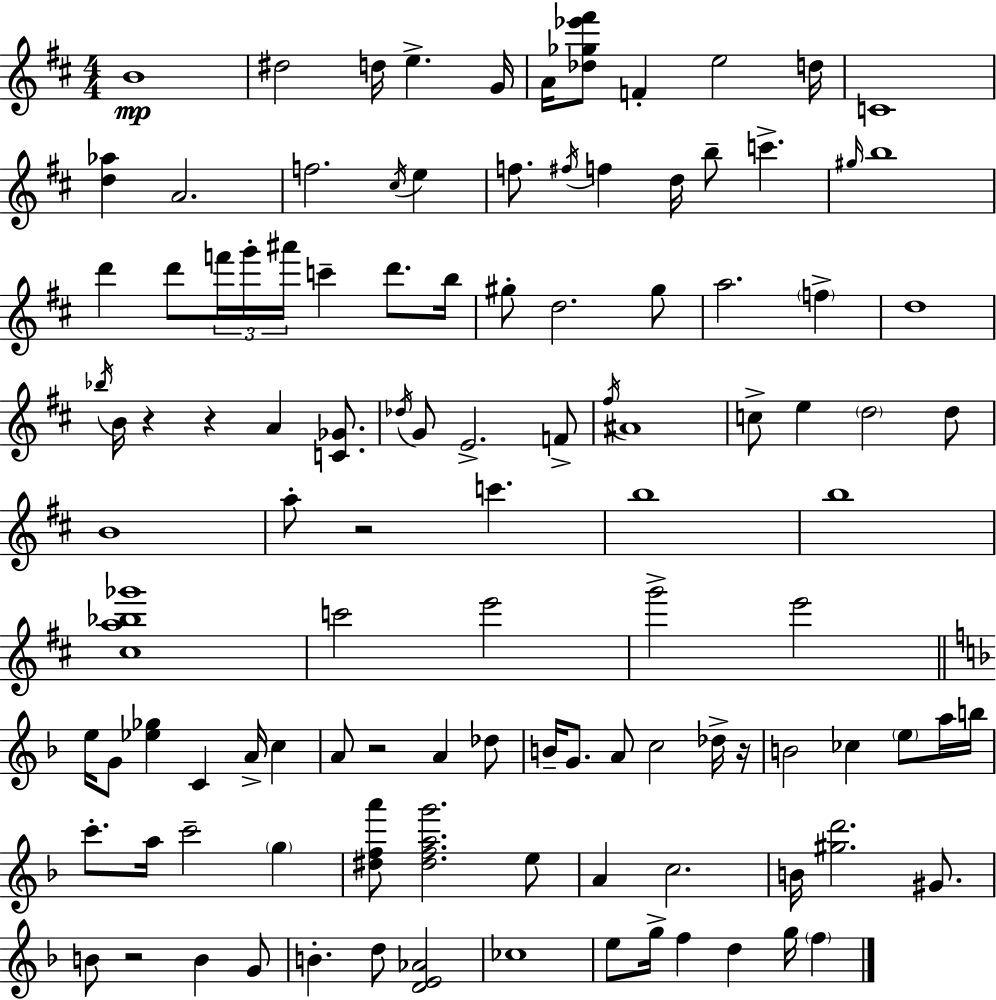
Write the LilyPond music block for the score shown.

{
  \clef treble
  \numericTimeSignature
  \time 4/4
  \key d \major
  b'1\mp | dis''2 d''16 e''4.-> g'16 | a'16 <des'' ges'' ees''' fis'''>8 f'4-. e''2 d''16 | c'1 | \break <d'' aes''>4 a'2. | f''2. \acciaccatura { cis''16 } e''4 | f''8. \acciaccatura { fis''16 } f''4 d''16 b''8-- c'''4.-> | \grace { gis''16 } b''1 | \break d'''4 d'''8 \tuplet 3/2 { f'''16 g'''16-. ais'''16 } c'''4-- d'''8. b''16 | gis''8-. d''2. gis''8 | a''2. \parenthesize f''4-> | d''1 | \break \acciaccatura { bes''16 } b'16 r4 r4 a'4 <c' ges'>8. | \acciaccatura { des''16 } g'8 e'2.-> f'8-> | \acciaccatura { fis''16 } ais'1 | c''8-> e''4 \parenthesize d''2 d''8 | \break b'1 | a''8-. r2 c'''4. | b''1 | b''1 | \break <cis'' a'' bes'' ges'''>1 | c'''2 e'''2 | g'''2-> e'''2 | \bar "||" \break \key d \minor e''16 g'8 <ees'' ges''>4 c'4 a'16-> c''4 | a'8 r2 a'4 des''8 | b'16-- g'8. a'8 c''2 des''16-> r16 | b'2 ces''4 \parenthesize e''8 a''16 b''16 | \break c'''8.-. a''16 c'''2-- \parenthesize g''4 | <dis'' f'' a'''>8 <dis'' f'' a'' g'''>2. e''8 | a'4 c''2. | b'16 <gis'' d'''>2. gis'8. | \break b'8 r2 b'4 g'8 | b'4.-. d''8 <d' e' aes'>2 | ces''1 | e''8 g''16-> f''4 d''4 g''16 \parenthesize f''4 | \break \bar "|."
}